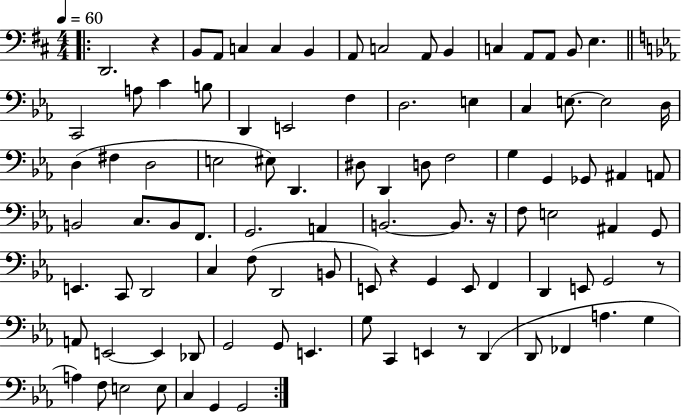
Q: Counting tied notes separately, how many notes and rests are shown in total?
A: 96